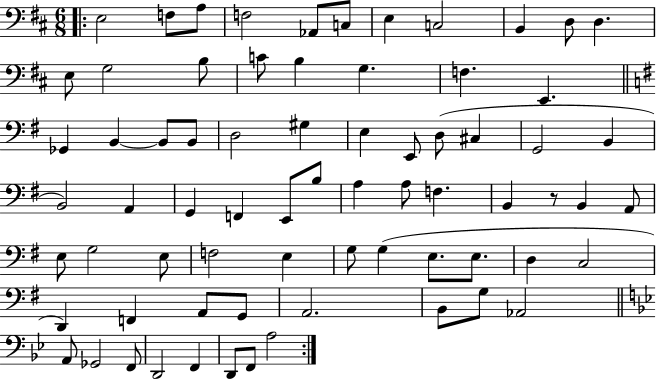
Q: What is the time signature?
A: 6/8